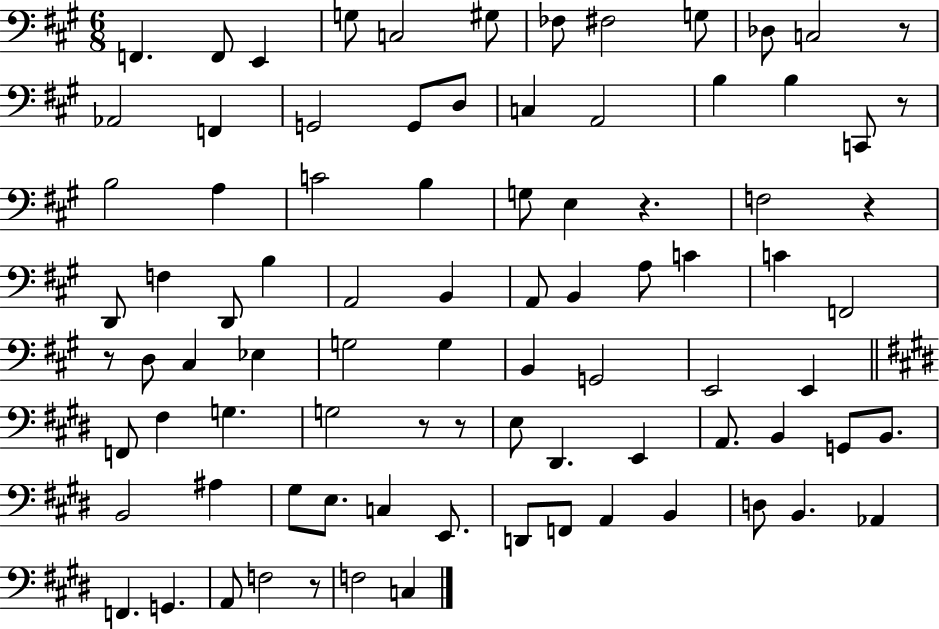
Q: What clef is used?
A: bass